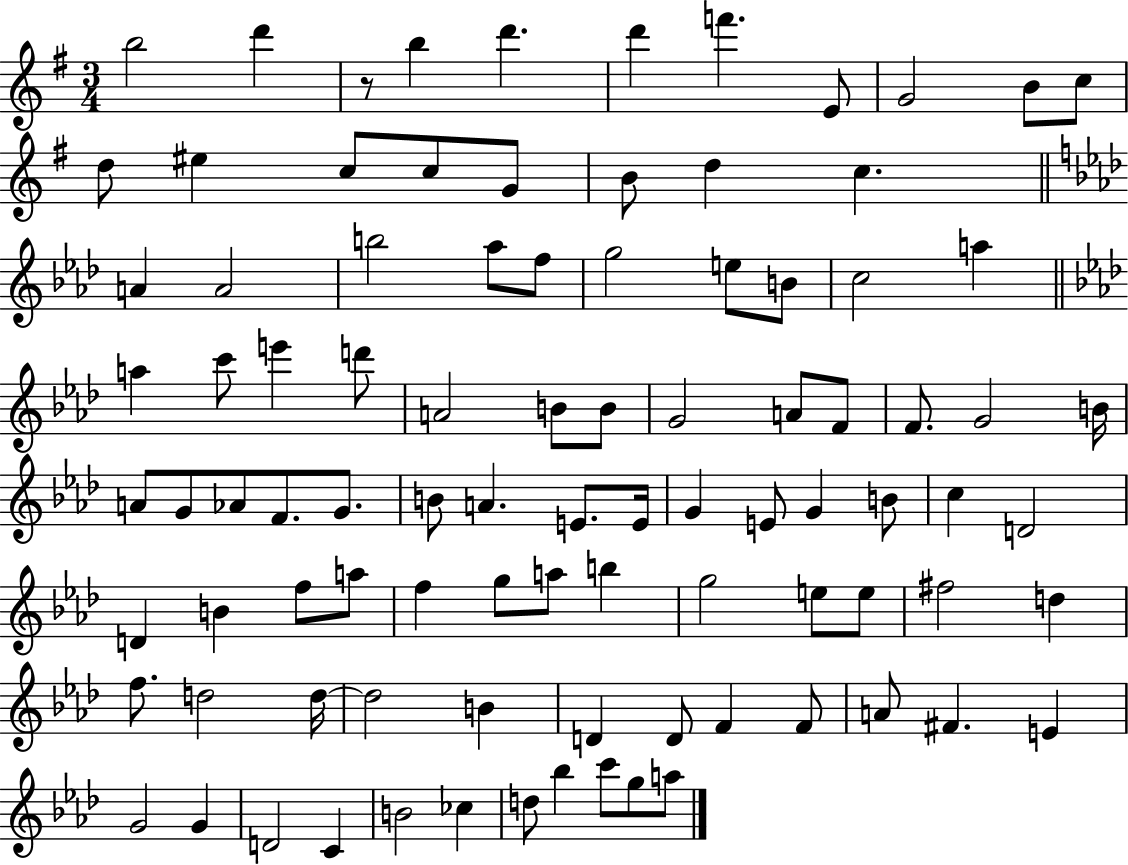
X:1
T:
M:3/4
L:1/8
K:G
b4 d'2 | z b2 d'3 | d'2 =f'3 E | G4 B c |
d ^e2 c c G | B d2 c3 ||
K:Fm
=A2 =A4 | =b4 a f | g4 =e =B | c4 =a2 ||
K:Ab
=a2 c' =e'2 =d' | =A4 =B =B | G4 =A F | F3/2 G4 =B/2 |
=A G _A F3/2 G3/2 | =B =A3 =E3/2 =E/2 | G2 =E G2 =B | c2 =D4 |
=D2 =B2 f =a | f2 g =a =b2 | g4 =e =e | ^f4 =d2 |
f3/2 =d4 =d/2- | =d4 =B2 | =D2 =D F2 F | =A ^F3 =E2 |
G4 G2 | =D4 C2 | =B4 _c2 | =d b2 c' g =a |]